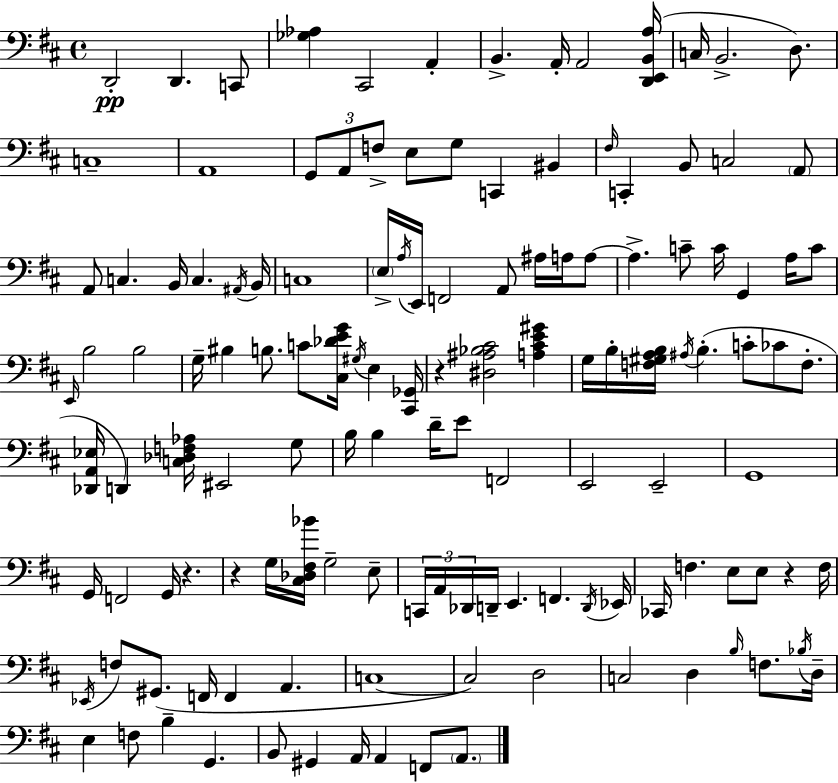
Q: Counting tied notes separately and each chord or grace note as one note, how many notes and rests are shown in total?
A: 131